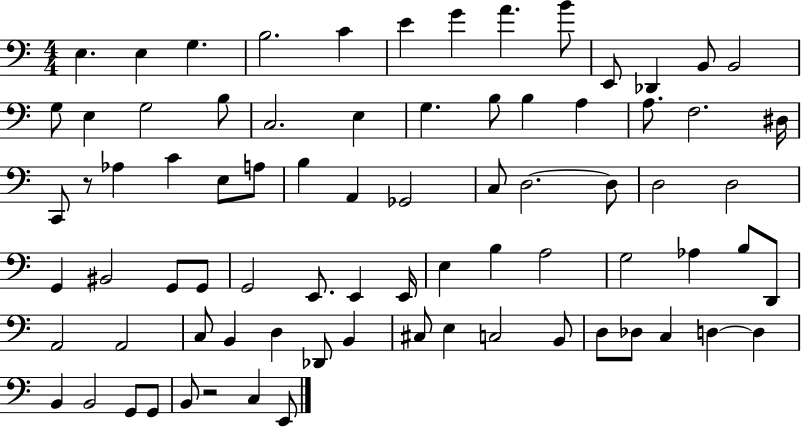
X:1
T:
M:4/4
L:1/8
K:C clef=bass
E,3 E,2 G,3 | B,6 C2 | E2 G2 A3 B | E,, _D,,2 B,, B,,4 |
G, E,2 G,4 B, | C,6 E,2 | G,3 B, B,2 A,2 | A,3/2 F,6 ^D,/2 |
C,, z _A,2 C2 E, =A, | B,2 A,,2 _G,,4 | C, D,6- D, | D,4 D,4 |
G,,2 ^B,,4 G,, G,, | G,,4 E,,3/2 E,,2 E,,/2 | E,2 B,2 A,4 | G,4 _A,2 B, D,, |
A,,4 A,,4 | C, B,,2 D,2 _D,, B,,2 | ^C, E,2 =C,4 B,, | D, _D, C,2 =D,2- =D,2 |
B,,2 B,,4 G,, G,, | B,, z4 C,2 E,, |]